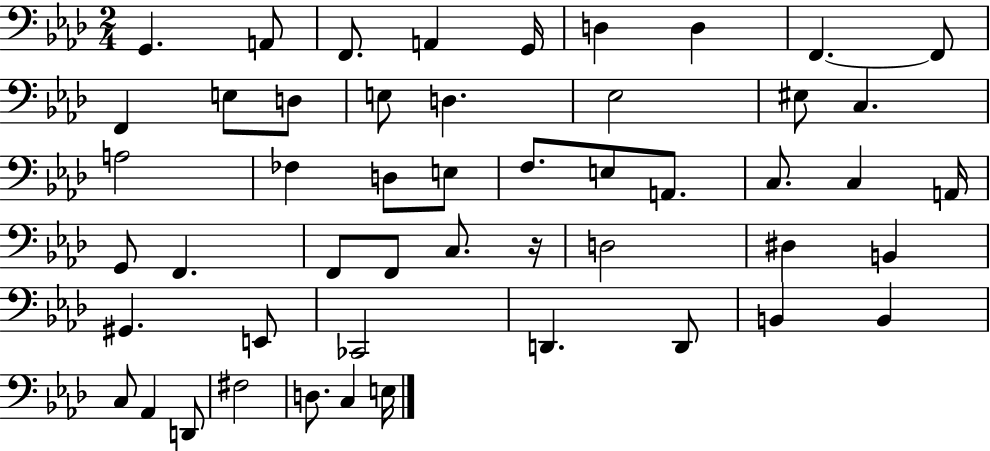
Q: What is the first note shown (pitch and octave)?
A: G2